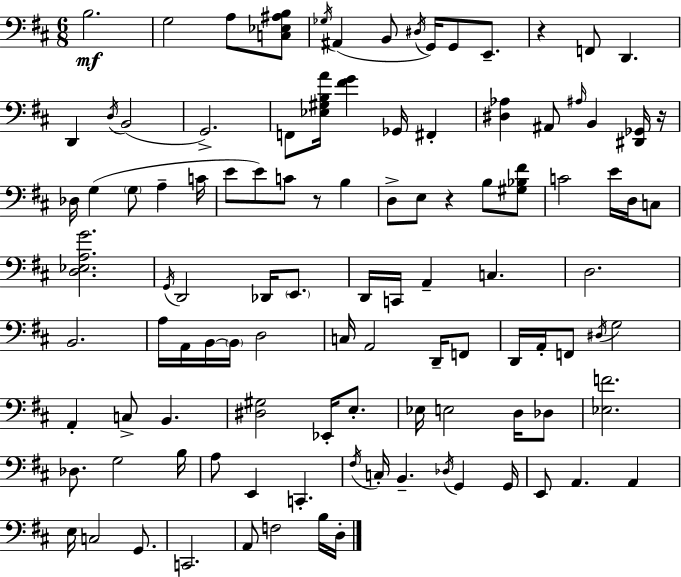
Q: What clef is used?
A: bass